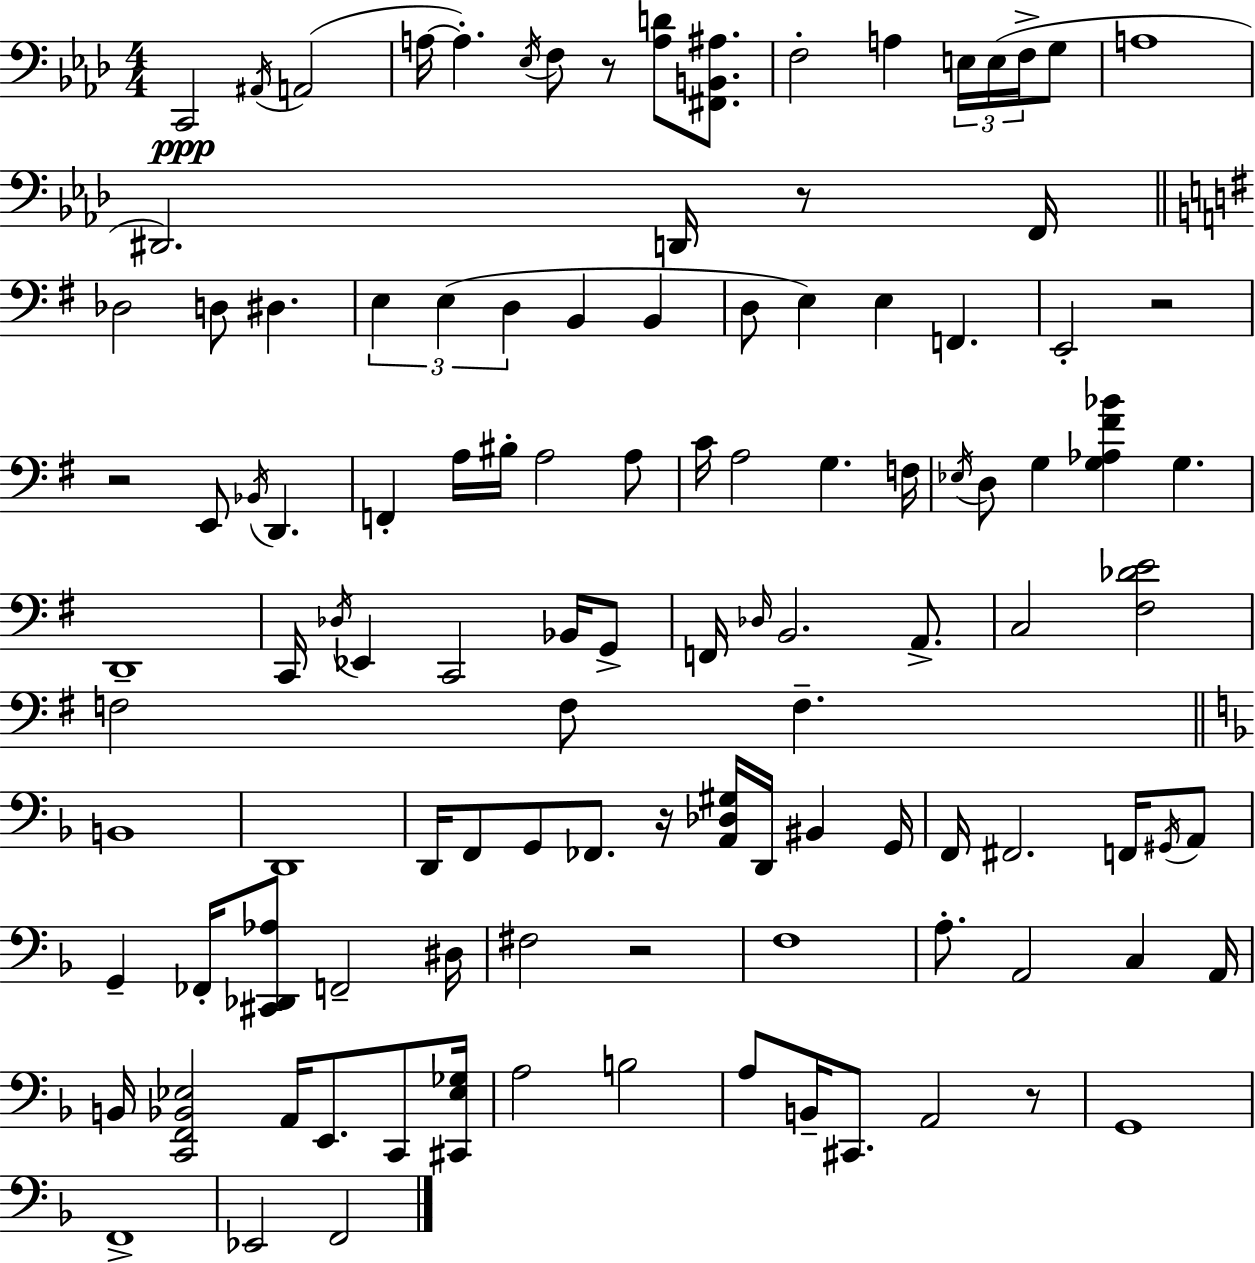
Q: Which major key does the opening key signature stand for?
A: Ab major